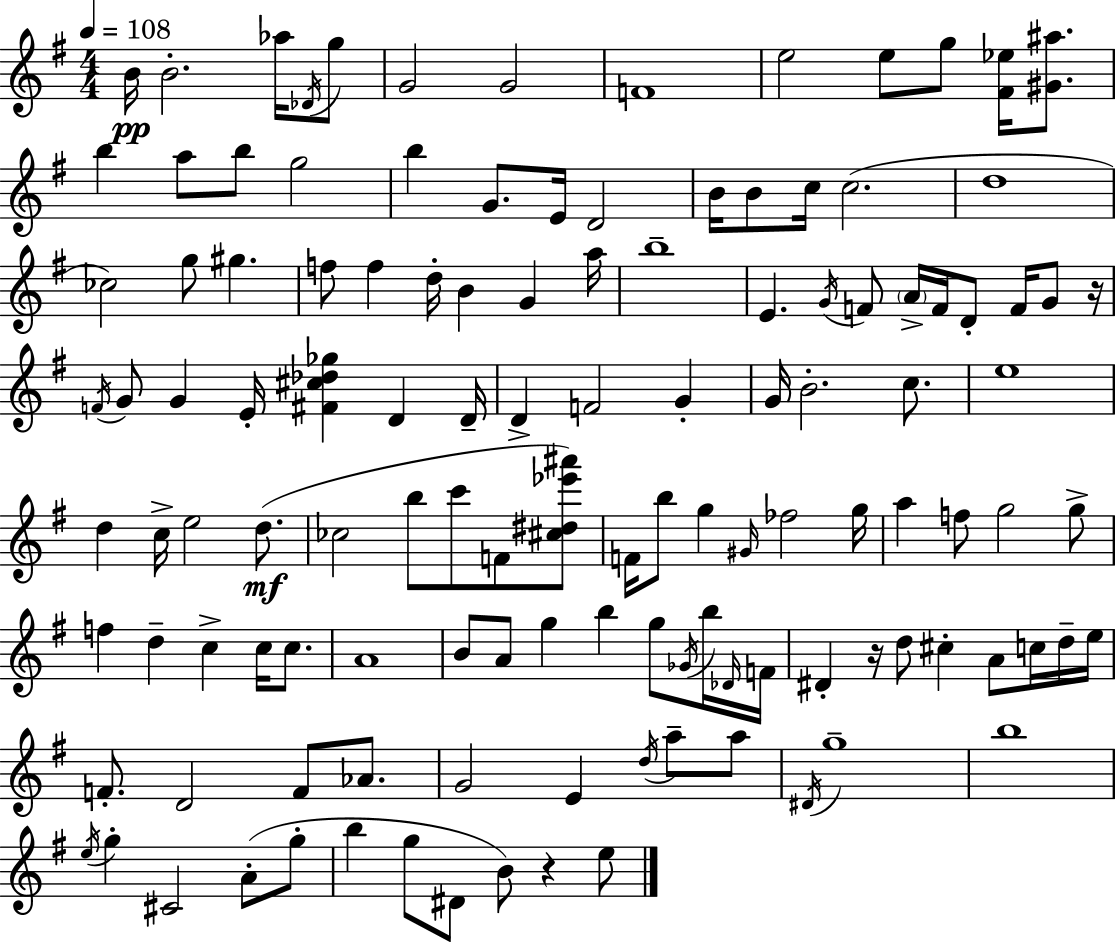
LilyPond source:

{
  \clef treble
  \numericTimeSignature
  \time 4/4
  \key e \minor
  \tempo 4 = 108
  b'16\pp b'2.-. aes''16 \acciaccatura { des'16 } g''8 | g'2 g'2 | f'1 | e''2 e''8 g''8 <fis' ees''>16 <gis' ais''>8. | \break b''4 a''8 b''8 g''2 | b''4 g'8. e'16 d'2 | b'16 b'8 c''16 c''2.( | d''1 | \break ces''2) g''8 gis''4. | f''8 f''4 d''16-. b'4 g'4 a''16 | b''1-- | e'4. \acciaccatura { g'16 } f'8 \parenthesize a'16-> f'16 d'8-. f'16 g'8 r16 | \break \acciaccatura { f'16 } g'8 g'4 e'16-. <fis' cis'' des'' ges''>4 d'4 d'16-- | d'4-> f'2 g'4-. | g'16 b'2.-. c''8. | e''1 | \break d''4 c''16-> e''2 d''8.(\mf | ces''2 b''8 c'''8 f'8 <cis'' dis'' ees''' ais'''>8) | f'16 b''8 g''4 \grace { gis'16 } fes''2 g''16 | a''4 f''8 g''2 g''8-> | \break f''4 d''4-- c''4-> c''16 c''8. | a'1 | b'8 a'8 g''4 b''4 g''8 \acciaccatura { ges'16 } b''16 \grace { des'16 } f'16 | dis'4-. r16 d''8 cis''4-. a'8 c''16 d''16-- e''16 | \break f'8.-. d'2 f'8 aes'8. | g'2 e'4 \acciaccatura { d''16 } a''8-- a''8 | \acciaccatura { dis'16 } g''1-- | b''1 | \break \acciaccatura { e''16 } g''4-. cis'2 a'8-.( g''8-. | b''4 g''8 dis'8 b'8) r4 e''8 | \bar "|."
}